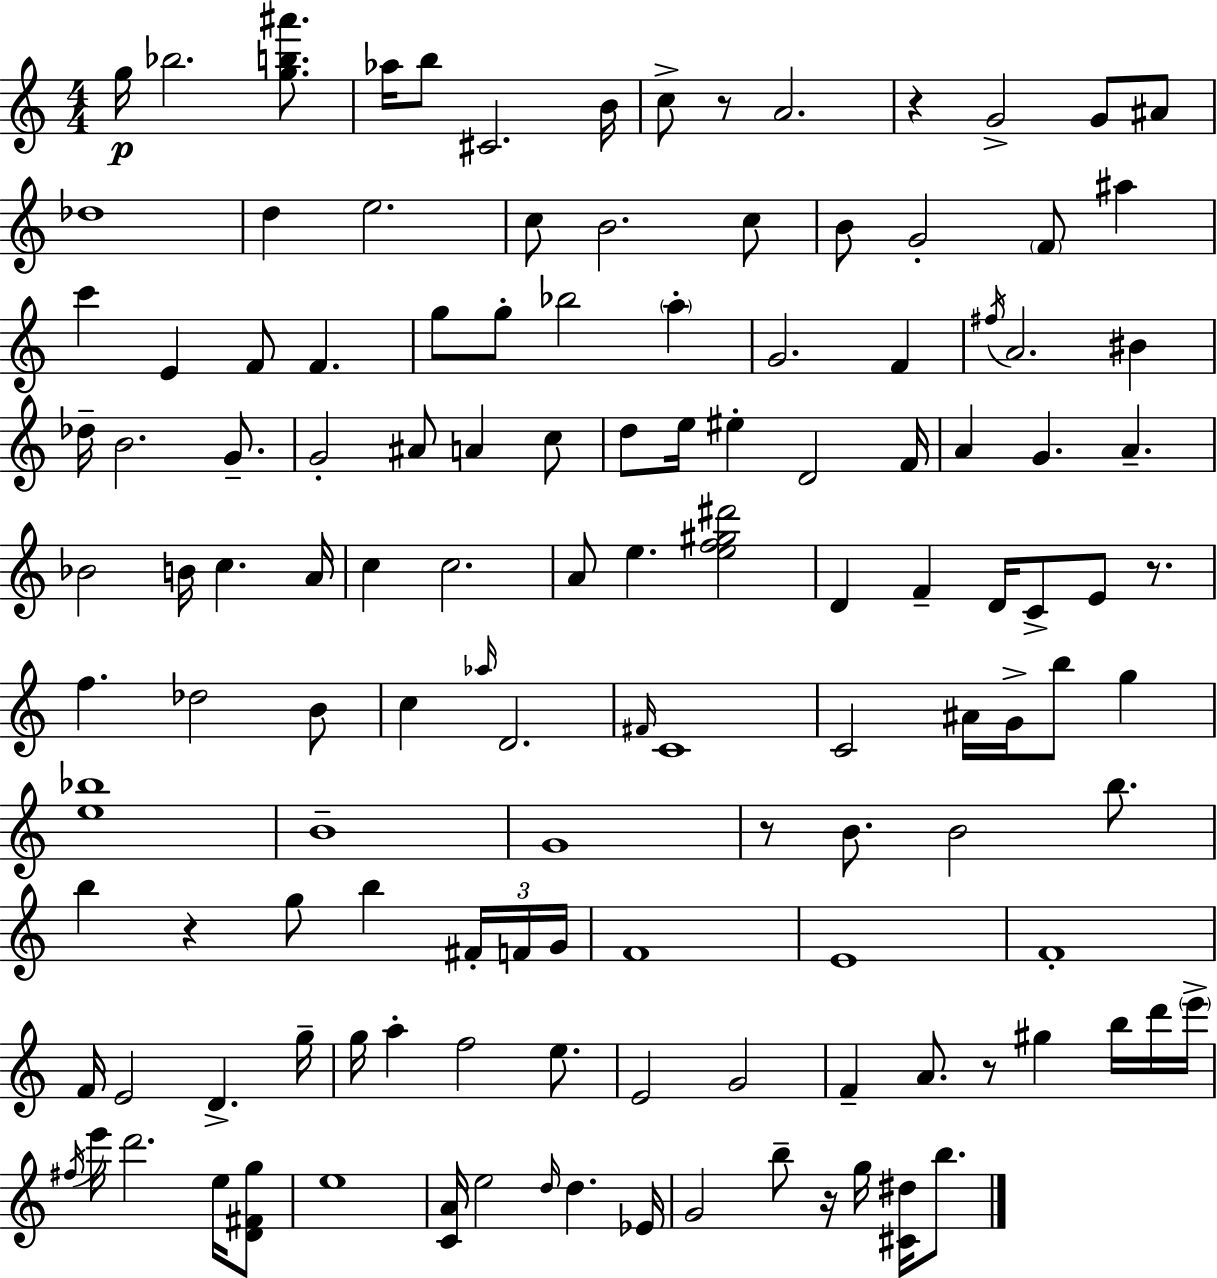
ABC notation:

X:1
T:
M:4/4
L:1/8
K:C
!p!g/2 _b6 [g=b^a']3/2 | _a/2 b ^C6 B/2 | !accent!c z A6 | z2 !accent!G4 G ^A |
_d8 | d2 e6 | c B6 c | B .G4 F ^a2 |
c'2 E2 F F3 | g .g _b4 .a2 | G6 F2 | {/^f/2} A6 ^B2 |
!tenuto!_d/2 B6 !tenuto!G3/2 | .G4 ^A =A2 c | d e/2 .^e2 D4 F/2 | A2 G3 !tenuto!A3 |
_B4 =B/2 c3 A/2 | c2 c6 | A e3 [ef^g^d']4 | D2 !tenuto!F2 D/2 !accent!C E z3/2 |
f3 _d4 B | c2 {_a/2} D6 | {^F/2} C8 | C4 ^A/2 !accent!G/2 b g2 |
[e_b]8 | !tenuto!B8 | G8 | z B3/2 B4 b3/2 |
b2 z2 g b2 (3.^F/2 =F/2 G/2 | F8 | E8 | .F8 |
F/2 E4 !accent!D3 !tenuto!g/2 | g/2 .a2 f4 e3/2 | E4 G4 | !tenuto!F2 A3/2 z ^g2 b/2 d'/2 !accent!e'/2 |
{/^f/2} e'/2 d'6 e/2 [D^Fg] | e8 | [CA]/2 e4 {d/2} d3 _E/2 | G4 !tenuto!b z/2 g/2 [^C^d]/2 b3/2 |]